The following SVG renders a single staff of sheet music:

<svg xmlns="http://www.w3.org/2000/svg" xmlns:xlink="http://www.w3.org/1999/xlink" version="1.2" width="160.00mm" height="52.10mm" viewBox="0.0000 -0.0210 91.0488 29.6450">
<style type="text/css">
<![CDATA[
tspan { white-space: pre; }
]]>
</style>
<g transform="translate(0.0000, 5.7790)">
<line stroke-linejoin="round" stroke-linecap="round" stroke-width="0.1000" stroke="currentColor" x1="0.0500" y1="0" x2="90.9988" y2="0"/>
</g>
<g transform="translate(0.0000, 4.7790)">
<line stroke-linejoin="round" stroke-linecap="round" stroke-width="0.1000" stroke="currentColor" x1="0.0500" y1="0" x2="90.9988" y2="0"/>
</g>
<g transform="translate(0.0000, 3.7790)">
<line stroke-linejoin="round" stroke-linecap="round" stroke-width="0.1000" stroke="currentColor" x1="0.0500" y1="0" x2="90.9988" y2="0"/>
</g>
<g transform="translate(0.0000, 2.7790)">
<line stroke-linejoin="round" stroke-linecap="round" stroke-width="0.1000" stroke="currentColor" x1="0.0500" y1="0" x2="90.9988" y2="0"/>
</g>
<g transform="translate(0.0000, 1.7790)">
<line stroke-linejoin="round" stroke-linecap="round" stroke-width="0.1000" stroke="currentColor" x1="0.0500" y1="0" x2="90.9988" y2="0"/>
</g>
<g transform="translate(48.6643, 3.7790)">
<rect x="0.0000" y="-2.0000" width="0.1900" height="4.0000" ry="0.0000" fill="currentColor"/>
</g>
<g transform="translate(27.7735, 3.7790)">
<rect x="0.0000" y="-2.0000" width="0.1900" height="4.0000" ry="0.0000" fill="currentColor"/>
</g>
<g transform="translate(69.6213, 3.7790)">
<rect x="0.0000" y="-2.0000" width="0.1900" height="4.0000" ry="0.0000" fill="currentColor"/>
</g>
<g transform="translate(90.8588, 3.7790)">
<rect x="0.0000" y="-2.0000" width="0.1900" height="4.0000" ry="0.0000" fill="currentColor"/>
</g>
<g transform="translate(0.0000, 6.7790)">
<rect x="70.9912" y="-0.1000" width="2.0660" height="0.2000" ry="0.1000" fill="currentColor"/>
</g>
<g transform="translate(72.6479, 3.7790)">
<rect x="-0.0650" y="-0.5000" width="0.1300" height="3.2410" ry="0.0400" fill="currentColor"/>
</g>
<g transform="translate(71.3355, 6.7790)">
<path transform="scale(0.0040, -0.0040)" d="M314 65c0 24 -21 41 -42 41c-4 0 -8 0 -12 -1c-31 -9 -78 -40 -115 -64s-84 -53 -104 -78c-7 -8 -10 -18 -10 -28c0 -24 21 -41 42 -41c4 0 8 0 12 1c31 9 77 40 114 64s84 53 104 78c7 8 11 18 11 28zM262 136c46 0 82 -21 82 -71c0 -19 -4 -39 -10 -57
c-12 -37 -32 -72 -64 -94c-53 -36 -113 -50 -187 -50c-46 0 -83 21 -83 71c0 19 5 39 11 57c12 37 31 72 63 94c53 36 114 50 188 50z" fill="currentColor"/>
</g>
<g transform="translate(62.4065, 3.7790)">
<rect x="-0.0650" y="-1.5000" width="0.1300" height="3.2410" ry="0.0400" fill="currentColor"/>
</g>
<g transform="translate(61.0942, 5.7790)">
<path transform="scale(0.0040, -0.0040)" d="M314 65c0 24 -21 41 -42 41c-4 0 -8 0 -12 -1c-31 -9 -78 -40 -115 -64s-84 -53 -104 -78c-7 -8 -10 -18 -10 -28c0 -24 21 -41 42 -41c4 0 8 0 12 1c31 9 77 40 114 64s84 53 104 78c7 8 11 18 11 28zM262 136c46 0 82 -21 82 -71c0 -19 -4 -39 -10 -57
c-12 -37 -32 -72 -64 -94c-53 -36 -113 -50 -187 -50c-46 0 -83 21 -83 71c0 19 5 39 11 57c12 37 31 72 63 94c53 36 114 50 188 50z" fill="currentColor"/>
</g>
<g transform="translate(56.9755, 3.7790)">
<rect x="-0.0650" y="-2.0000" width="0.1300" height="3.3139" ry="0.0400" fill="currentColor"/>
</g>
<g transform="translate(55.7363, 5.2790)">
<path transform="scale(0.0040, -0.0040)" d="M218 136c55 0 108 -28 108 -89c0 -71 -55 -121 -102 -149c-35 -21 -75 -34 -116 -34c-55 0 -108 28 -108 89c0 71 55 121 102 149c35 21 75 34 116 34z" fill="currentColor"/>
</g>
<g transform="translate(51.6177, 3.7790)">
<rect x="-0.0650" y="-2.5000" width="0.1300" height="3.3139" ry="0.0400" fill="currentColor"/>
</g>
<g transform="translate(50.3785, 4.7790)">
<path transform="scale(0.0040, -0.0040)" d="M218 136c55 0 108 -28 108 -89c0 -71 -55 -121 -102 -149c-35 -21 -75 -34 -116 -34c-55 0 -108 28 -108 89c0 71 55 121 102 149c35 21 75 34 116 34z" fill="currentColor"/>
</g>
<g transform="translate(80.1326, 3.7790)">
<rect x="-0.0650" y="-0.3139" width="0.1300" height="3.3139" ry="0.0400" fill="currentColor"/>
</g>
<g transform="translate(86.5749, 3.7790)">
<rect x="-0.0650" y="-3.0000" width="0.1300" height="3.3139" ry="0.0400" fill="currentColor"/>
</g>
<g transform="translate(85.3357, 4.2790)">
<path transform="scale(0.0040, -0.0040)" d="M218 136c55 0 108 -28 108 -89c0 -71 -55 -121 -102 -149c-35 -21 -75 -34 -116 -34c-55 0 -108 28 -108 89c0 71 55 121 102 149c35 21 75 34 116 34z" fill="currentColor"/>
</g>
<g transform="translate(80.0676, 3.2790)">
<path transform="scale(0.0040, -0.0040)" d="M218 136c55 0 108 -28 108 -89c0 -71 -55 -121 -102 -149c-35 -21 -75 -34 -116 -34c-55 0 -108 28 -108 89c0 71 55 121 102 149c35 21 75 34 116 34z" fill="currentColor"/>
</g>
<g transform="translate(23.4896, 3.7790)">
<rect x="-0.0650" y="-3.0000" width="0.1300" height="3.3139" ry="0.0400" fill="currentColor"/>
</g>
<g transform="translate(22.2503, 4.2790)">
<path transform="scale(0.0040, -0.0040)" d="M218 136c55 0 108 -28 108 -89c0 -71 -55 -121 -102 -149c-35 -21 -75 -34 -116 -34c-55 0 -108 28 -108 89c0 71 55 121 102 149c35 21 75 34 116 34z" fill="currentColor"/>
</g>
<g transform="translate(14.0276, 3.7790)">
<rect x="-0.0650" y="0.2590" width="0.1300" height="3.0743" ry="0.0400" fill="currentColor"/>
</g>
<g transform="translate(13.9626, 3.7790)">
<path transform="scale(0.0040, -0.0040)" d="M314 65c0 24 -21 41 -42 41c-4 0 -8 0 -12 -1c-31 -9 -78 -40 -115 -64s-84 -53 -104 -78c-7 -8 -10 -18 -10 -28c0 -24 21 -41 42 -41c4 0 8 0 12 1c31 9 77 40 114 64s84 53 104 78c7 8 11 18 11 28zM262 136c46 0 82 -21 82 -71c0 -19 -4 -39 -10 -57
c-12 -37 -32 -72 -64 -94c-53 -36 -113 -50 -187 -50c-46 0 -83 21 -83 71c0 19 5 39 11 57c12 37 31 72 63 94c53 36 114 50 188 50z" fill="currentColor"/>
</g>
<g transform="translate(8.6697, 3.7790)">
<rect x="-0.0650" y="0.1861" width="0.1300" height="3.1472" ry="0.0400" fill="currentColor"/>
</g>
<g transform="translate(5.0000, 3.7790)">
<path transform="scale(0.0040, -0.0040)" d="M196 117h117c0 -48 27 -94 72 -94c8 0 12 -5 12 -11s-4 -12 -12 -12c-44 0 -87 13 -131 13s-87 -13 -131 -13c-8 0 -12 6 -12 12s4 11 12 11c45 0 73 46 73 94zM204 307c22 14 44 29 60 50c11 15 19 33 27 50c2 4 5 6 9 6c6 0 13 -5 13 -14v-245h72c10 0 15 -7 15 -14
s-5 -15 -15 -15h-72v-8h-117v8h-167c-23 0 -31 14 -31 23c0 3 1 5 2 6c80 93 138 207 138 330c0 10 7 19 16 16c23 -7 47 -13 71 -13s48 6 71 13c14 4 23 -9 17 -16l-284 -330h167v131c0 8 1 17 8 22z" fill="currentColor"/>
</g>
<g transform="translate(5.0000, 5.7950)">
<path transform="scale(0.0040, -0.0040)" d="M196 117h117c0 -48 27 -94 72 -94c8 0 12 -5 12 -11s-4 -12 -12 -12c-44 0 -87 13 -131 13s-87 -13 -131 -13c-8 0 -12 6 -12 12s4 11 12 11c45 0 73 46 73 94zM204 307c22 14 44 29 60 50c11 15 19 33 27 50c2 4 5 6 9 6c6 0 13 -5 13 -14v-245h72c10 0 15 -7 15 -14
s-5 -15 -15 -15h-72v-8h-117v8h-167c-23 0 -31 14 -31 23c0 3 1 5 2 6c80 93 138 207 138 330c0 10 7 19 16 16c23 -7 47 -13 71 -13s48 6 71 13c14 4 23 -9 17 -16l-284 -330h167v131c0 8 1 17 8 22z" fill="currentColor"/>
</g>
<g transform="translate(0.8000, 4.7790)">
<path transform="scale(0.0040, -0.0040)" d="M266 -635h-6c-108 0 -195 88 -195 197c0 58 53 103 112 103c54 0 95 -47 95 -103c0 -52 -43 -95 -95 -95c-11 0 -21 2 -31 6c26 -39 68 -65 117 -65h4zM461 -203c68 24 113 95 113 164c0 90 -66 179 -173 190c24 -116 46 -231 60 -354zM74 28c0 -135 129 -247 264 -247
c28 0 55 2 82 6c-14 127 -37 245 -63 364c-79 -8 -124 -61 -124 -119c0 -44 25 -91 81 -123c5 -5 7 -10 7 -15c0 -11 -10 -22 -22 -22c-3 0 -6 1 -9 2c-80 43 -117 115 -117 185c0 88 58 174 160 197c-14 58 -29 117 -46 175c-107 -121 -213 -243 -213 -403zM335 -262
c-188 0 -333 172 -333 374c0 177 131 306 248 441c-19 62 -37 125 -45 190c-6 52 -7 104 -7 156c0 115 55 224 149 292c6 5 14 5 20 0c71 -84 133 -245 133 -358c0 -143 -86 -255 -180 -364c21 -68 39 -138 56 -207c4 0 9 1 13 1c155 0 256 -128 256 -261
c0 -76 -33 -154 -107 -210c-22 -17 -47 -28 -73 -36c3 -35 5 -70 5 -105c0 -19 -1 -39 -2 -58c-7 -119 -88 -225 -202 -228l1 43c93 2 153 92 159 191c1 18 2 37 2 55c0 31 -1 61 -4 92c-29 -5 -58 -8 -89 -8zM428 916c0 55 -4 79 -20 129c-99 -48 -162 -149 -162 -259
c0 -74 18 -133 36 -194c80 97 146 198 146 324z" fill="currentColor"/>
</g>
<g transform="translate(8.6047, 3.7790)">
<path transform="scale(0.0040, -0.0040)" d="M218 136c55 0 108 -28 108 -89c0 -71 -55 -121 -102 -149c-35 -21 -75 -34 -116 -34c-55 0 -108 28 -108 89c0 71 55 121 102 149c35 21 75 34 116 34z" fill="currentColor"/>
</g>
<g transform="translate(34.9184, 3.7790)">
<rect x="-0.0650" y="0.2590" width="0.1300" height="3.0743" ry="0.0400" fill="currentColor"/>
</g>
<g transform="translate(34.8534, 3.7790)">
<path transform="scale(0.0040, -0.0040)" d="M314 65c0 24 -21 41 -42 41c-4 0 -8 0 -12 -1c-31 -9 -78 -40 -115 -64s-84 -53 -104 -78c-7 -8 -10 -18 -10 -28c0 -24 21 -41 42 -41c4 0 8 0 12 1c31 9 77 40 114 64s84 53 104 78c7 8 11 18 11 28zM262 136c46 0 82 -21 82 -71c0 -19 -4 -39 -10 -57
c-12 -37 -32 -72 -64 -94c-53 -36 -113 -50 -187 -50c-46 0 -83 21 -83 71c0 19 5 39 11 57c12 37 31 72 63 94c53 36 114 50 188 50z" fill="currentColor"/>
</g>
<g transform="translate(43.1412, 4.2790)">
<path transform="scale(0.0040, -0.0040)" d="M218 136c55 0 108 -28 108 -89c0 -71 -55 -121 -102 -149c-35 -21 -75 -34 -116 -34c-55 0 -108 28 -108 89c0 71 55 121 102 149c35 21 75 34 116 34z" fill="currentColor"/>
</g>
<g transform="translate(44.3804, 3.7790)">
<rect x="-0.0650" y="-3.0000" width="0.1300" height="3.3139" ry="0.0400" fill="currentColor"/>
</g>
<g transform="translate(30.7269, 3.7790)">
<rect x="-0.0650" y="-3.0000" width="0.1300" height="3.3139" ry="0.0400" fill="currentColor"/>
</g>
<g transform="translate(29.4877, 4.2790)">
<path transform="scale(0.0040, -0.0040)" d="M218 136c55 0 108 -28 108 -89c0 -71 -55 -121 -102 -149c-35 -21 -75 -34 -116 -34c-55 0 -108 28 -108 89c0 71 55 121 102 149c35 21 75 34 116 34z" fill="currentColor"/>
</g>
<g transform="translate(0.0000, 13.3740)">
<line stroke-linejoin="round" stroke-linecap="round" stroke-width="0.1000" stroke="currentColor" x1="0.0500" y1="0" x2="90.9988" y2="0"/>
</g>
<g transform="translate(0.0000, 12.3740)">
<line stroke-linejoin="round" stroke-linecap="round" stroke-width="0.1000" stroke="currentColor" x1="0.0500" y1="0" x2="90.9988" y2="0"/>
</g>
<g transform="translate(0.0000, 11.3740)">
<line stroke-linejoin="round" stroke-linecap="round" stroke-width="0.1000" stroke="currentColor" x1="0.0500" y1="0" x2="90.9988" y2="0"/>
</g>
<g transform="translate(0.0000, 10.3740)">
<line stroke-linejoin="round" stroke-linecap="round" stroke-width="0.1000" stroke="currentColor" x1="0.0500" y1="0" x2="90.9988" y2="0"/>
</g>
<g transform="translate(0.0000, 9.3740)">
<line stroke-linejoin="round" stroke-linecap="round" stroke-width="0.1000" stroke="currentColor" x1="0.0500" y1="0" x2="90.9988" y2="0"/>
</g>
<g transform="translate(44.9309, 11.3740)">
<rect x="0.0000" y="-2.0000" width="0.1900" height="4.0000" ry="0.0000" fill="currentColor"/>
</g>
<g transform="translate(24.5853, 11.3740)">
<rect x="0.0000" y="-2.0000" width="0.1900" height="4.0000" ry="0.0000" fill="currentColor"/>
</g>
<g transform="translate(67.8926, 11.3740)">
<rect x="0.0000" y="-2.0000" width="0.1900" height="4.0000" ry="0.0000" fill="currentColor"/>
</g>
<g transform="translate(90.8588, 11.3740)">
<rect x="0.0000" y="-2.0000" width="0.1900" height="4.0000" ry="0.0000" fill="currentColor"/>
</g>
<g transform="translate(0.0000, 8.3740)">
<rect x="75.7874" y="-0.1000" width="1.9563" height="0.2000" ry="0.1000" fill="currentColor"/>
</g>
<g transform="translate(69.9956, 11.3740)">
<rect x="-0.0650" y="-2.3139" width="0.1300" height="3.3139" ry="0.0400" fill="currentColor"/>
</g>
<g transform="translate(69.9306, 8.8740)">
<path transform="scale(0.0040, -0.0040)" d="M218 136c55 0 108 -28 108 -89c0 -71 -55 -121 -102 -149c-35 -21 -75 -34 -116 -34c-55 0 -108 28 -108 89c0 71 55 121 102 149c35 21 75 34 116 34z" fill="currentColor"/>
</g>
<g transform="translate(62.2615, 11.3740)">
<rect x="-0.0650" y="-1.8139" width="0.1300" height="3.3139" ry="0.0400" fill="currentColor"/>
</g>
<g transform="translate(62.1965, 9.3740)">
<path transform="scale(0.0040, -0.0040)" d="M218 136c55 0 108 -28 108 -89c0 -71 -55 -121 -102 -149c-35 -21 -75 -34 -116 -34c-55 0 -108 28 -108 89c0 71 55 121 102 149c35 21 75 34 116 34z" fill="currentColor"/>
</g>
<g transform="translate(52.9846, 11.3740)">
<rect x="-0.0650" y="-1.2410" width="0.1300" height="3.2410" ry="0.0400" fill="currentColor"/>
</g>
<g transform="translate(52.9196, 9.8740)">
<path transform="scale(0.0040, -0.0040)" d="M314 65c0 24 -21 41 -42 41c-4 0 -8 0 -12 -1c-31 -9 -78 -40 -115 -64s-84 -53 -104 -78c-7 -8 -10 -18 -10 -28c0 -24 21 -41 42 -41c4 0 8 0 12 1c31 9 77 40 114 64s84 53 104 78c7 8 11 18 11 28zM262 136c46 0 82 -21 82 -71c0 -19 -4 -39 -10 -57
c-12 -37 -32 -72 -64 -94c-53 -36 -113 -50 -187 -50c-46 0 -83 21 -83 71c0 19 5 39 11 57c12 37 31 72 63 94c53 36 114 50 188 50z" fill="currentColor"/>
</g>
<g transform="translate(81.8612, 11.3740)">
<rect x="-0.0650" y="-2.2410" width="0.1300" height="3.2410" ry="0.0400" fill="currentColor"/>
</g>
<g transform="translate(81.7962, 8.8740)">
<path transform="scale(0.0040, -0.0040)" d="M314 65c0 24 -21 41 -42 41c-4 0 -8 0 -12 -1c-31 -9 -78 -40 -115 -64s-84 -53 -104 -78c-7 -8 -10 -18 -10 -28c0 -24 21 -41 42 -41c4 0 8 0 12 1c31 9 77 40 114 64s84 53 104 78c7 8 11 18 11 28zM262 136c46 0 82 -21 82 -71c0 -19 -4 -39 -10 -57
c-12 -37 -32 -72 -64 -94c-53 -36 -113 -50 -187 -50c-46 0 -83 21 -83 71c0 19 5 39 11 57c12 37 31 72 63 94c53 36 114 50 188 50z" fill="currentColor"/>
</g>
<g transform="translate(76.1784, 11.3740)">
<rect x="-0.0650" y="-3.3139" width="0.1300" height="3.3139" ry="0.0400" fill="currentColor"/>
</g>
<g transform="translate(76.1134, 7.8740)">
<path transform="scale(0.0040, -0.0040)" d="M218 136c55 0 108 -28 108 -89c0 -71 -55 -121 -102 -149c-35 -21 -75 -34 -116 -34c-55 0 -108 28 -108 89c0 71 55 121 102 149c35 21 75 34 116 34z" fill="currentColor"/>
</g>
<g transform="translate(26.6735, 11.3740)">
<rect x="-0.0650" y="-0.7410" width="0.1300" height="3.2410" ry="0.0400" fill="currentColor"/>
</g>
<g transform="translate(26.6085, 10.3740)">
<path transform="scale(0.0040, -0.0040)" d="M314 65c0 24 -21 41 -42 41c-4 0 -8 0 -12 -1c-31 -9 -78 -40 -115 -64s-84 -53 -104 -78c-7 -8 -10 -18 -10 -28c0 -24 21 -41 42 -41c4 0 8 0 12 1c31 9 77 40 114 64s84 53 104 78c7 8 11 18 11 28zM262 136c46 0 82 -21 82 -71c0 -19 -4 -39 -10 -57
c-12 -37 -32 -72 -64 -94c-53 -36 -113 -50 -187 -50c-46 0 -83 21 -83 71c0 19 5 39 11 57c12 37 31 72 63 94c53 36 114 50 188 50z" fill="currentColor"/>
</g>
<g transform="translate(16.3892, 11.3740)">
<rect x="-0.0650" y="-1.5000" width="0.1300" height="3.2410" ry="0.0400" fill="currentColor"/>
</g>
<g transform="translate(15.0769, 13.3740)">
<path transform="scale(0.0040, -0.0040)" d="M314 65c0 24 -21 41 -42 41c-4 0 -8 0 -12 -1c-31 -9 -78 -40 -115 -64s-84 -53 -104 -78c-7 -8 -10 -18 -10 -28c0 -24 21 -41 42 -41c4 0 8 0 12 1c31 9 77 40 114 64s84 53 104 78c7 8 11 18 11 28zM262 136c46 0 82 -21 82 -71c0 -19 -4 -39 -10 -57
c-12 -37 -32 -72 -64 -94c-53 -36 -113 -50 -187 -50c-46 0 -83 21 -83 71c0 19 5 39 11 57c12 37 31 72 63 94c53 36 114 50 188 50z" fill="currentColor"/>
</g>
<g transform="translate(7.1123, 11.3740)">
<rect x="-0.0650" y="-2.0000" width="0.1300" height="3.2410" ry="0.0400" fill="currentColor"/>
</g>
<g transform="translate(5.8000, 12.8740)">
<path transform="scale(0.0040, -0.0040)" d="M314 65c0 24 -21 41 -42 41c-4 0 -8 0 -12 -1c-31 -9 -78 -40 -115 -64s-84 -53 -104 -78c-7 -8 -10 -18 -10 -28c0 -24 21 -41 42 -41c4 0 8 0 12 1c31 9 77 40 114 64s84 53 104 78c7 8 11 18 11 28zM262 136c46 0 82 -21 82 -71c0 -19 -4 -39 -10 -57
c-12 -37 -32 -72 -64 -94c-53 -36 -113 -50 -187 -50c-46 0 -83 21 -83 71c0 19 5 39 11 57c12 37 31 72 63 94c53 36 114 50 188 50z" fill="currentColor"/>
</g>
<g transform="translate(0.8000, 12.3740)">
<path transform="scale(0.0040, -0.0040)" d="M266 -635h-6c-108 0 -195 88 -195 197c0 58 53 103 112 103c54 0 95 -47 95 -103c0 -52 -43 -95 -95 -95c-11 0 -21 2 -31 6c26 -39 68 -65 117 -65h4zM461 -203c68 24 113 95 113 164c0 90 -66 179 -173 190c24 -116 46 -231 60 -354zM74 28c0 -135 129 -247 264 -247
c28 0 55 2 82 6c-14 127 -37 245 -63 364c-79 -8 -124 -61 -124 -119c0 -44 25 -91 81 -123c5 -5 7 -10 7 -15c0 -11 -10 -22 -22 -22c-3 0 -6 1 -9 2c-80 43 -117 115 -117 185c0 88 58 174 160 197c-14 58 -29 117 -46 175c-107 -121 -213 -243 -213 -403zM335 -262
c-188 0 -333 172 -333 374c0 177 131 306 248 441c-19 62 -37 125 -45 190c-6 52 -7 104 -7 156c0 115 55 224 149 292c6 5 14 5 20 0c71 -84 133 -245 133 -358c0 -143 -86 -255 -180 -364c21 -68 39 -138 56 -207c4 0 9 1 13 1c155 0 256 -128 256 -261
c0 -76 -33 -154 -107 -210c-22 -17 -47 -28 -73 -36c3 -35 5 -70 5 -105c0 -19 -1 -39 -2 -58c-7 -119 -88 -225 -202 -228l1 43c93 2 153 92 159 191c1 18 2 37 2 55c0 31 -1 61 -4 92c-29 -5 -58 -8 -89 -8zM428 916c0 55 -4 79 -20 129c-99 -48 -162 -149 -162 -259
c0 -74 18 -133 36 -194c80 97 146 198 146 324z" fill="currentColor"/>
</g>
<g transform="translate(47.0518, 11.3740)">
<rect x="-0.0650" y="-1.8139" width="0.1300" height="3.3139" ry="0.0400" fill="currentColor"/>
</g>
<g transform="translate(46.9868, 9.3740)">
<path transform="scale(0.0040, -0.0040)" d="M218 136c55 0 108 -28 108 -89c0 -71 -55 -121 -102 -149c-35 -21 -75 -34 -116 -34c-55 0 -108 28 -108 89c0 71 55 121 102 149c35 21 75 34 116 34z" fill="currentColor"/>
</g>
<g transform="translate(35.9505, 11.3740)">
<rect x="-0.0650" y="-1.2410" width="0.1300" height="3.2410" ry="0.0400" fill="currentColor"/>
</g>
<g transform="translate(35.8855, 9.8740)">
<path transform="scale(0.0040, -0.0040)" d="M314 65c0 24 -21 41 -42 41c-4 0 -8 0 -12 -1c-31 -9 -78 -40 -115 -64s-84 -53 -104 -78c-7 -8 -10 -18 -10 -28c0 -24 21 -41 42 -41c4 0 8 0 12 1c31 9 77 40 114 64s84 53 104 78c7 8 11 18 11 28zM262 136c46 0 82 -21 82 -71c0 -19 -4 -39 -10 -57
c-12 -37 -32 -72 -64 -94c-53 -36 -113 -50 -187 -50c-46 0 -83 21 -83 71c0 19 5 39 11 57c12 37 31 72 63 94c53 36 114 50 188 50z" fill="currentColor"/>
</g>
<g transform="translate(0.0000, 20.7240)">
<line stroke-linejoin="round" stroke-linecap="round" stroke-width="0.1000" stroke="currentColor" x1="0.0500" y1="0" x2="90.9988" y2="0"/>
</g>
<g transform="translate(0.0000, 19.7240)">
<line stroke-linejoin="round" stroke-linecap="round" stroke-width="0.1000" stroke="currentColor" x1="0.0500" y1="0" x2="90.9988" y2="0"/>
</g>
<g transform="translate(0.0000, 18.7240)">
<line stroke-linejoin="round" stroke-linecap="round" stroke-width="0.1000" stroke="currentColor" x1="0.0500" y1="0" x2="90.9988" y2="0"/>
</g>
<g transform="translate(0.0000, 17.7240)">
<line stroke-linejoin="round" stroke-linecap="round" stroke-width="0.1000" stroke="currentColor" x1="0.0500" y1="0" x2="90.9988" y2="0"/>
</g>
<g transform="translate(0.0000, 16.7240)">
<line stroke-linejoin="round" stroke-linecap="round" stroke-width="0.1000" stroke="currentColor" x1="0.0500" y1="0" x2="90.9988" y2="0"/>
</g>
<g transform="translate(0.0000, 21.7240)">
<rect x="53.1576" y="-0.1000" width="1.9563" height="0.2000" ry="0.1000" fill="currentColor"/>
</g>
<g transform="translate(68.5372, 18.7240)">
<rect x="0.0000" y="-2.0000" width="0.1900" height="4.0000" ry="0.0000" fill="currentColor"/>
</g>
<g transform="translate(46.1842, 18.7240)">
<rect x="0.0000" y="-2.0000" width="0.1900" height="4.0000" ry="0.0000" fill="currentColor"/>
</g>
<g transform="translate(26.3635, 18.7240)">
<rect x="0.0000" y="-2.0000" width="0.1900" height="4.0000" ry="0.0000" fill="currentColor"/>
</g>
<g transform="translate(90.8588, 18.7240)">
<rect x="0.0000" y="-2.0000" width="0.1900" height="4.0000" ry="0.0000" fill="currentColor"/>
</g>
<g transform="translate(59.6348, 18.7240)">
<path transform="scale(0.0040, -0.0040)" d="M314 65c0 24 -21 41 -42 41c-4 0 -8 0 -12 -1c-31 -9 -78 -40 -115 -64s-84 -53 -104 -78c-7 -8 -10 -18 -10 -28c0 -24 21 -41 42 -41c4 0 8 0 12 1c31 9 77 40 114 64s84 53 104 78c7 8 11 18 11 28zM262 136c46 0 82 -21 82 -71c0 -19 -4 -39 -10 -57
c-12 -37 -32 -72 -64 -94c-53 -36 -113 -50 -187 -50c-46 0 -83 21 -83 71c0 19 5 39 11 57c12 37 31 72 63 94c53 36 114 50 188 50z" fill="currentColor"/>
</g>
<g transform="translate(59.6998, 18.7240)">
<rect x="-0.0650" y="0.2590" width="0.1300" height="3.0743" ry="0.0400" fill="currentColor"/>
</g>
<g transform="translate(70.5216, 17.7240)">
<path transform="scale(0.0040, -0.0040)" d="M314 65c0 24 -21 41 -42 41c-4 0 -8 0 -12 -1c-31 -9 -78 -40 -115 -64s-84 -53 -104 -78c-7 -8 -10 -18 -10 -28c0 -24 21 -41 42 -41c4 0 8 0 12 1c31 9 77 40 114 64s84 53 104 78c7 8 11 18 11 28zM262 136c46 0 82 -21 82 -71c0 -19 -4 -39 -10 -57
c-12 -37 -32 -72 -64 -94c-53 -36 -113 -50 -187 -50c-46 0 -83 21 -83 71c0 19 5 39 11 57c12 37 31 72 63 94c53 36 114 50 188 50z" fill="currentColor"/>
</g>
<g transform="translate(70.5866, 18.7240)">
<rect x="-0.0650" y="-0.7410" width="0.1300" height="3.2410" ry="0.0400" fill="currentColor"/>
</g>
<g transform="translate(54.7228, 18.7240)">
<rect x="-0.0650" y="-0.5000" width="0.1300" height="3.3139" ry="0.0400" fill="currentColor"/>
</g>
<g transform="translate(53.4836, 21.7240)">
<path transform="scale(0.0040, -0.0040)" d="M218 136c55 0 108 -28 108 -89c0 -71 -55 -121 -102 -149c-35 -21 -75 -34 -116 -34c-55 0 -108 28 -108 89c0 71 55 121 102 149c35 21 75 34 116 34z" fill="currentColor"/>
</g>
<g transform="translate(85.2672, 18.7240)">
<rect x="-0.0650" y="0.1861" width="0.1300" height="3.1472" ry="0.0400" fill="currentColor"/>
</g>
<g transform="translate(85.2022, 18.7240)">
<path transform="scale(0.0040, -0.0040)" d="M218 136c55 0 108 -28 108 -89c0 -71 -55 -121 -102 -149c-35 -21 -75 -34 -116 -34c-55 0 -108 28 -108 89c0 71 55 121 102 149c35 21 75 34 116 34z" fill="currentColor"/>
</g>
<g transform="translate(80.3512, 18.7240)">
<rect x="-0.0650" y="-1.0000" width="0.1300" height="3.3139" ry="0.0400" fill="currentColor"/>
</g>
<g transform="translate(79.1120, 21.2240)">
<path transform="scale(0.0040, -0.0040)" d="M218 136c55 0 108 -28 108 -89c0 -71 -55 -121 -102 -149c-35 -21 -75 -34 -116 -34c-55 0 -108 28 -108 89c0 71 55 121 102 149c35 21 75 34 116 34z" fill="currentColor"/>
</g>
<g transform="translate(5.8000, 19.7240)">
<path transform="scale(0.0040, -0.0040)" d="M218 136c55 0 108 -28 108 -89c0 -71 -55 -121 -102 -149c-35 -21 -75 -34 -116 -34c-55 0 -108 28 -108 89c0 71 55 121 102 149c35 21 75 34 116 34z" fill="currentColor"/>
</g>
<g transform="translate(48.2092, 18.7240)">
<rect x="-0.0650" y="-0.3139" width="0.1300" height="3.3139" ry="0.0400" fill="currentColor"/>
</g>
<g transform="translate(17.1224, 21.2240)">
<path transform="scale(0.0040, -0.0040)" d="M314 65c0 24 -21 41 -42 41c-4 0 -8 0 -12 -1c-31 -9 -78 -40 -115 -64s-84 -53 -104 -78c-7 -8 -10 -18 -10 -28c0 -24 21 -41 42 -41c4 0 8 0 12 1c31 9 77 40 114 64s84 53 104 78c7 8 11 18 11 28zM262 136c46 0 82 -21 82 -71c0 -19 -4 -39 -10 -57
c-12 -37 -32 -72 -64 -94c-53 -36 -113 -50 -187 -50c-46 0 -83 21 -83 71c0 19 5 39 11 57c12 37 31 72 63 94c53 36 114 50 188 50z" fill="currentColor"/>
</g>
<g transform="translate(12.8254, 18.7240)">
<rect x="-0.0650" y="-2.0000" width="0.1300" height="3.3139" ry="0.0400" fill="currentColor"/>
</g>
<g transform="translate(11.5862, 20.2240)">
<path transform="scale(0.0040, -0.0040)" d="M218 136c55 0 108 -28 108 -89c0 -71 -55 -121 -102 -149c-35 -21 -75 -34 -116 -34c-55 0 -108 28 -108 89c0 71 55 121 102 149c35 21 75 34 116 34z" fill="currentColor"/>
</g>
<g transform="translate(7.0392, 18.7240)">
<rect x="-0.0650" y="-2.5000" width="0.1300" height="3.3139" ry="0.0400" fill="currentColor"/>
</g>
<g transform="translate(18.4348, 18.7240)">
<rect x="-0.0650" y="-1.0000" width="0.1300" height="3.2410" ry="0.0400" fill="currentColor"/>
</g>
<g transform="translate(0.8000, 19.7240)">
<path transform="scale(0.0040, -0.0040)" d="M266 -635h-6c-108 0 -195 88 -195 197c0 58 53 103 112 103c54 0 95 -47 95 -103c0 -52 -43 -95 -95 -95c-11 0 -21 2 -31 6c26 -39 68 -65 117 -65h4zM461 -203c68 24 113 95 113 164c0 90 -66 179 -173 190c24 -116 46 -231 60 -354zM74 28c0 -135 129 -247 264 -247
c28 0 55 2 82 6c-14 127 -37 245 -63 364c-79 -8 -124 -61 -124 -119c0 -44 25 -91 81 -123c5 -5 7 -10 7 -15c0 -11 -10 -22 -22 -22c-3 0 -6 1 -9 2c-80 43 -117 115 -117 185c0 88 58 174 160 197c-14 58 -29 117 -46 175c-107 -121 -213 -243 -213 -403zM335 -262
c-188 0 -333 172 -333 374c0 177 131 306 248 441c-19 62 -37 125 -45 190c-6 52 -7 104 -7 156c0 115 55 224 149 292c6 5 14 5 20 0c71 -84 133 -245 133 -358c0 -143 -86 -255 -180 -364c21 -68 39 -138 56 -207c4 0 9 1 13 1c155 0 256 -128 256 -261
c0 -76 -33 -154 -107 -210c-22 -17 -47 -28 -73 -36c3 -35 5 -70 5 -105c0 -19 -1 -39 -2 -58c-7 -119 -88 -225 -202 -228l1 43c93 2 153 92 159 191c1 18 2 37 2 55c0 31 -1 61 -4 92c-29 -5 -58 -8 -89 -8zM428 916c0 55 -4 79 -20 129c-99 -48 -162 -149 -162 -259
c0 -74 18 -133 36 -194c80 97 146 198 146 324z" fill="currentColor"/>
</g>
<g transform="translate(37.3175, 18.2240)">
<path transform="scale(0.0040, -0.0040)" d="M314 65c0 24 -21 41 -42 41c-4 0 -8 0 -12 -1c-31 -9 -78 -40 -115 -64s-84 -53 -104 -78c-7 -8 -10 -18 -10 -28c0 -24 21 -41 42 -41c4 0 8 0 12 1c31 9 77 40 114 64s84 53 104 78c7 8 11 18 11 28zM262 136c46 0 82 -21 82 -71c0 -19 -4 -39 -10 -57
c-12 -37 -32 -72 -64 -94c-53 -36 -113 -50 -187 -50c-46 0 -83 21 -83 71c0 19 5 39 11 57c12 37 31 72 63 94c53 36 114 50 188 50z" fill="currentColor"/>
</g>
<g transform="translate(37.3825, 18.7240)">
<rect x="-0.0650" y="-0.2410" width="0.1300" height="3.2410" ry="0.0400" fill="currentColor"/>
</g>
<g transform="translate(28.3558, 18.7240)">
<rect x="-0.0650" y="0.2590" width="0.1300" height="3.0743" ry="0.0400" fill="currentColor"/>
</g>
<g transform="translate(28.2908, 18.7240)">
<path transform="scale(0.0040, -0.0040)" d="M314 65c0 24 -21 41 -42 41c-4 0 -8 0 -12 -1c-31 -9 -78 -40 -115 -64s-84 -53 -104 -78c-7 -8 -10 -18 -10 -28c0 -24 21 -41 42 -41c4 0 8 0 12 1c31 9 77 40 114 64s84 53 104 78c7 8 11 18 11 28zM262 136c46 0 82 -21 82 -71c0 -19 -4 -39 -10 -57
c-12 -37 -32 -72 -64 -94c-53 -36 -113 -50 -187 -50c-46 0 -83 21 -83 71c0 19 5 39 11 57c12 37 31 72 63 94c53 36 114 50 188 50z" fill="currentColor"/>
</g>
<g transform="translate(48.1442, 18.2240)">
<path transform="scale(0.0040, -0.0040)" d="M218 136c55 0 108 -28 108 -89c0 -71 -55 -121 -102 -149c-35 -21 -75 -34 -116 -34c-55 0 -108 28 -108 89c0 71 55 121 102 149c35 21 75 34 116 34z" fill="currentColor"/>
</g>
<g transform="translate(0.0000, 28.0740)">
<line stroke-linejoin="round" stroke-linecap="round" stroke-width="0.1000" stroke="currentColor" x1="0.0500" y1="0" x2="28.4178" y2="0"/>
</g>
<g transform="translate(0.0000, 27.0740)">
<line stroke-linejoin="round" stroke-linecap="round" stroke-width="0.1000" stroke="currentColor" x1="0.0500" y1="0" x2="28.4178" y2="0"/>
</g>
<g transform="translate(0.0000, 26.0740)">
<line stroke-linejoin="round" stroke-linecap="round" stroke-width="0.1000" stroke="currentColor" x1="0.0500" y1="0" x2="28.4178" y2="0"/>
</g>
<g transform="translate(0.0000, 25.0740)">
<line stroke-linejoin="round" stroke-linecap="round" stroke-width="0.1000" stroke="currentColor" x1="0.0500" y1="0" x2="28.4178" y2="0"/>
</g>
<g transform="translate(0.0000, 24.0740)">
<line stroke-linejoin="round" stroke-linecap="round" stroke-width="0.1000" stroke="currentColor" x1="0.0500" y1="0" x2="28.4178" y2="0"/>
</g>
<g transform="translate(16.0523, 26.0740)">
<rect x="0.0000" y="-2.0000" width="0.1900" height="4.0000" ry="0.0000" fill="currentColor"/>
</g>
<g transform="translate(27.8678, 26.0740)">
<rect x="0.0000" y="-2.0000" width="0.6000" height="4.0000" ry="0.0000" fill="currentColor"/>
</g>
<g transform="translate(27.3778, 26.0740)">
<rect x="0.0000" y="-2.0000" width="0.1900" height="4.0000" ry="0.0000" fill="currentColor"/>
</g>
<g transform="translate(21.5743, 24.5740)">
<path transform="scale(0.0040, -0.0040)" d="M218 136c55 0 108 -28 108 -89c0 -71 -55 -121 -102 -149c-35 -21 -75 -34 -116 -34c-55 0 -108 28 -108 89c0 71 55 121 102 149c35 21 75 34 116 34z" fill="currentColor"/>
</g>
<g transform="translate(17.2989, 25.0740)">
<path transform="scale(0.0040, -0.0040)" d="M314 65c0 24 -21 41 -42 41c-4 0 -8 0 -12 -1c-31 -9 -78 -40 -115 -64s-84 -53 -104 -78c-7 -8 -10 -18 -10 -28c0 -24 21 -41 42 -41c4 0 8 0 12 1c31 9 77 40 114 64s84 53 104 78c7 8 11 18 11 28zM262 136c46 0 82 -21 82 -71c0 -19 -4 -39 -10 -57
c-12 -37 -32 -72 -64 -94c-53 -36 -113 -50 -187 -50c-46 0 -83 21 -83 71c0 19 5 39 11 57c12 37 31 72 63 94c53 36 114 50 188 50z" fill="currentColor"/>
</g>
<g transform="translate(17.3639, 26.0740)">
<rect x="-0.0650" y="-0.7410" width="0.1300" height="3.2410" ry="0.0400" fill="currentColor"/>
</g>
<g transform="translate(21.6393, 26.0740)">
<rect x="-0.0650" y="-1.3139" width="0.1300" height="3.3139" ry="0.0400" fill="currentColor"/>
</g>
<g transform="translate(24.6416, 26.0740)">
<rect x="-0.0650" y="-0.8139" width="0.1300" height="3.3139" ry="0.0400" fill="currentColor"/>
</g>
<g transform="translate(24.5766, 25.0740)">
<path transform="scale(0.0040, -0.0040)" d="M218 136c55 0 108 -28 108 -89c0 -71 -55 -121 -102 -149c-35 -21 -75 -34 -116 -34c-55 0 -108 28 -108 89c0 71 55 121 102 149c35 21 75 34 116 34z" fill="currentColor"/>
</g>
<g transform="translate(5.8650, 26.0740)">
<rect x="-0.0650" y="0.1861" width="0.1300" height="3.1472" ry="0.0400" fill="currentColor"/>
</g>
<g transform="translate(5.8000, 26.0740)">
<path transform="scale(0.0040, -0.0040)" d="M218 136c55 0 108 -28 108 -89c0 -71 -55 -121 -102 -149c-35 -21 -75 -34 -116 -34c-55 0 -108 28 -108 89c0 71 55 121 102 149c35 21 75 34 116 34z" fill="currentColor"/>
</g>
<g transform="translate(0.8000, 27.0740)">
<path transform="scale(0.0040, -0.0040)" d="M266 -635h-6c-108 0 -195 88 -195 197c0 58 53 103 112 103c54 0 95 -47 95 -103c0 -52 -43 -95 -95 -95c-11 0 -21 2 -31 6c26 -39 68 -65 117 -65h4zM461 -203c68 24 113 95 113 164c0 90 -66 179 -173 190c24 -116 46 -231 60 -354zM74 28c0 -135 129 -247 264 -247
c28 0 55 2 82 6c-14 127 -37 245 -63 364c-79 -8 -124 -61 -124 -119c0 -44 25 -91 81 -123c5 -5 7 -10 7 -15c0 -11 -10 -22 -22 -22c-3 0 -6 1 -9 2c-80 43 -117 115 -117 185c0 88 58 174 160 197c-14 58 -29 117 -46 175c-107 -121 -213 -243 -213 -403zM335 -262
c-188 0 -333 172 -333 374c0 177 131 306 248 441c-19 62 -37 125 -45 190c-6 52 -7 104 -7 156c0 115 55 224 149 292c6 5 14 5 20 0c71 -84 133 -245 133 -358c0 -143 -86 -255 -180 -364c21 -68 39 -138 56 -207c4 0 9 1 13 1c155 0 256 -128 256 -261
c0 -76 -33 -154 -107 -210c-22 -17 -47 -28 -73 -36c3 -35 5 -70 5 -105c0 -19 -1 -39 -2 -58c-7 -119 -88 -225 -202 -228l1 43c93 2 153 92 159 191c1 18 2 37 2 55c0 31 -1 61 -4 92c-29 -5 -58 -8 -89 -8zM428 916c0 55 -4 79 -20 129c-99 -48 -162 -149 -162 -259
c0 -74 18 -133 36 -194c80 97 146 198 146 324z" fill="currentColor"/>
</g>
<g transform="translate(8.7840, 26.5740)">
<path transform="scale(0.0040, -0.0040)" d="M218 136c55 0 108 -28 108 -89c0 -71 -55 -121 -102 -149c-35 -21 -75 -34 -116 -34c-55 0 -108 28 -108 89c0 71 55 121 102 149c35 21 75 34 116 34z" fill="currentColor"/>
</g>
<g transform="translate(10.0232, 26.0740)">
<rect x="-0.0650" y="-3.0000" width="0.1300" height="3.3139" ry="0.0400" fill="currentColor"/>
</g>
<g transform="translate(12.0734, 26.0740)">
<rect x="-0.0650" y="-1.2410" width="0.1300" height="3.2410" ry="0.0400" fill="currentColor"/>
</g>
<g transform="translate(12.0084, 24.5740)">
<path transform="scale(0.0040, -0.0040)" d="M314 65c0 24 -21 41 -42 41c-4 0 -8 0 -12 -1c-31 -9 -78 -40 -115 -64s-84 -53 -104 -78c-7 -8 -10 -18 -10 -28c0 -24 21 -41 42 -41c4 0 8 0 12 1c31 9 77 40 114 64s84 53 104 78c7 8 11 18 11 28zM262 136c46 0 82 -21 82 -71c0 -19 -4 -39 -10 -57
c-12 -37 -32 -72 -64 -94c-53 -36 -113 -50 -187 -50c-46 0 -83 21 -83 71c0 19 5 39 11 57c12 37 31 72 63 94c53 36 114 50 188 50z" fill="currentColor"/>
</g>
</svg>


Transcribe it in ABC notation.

X:1
T:
M:4/4
L:1/8
K:C
B2 B4 A2 | A2 B4 A2 | G2 F2 E4 | C4 c2 A2 |
F4 E4 | d4 e4 | f2 e4 f2 | g2 b2 g4 |
G2 F2 D4 | B4 c4 | c2 C2 B4 | d4 D2 B2 |
B2 A2 e4 | d4 e2 d2 |]